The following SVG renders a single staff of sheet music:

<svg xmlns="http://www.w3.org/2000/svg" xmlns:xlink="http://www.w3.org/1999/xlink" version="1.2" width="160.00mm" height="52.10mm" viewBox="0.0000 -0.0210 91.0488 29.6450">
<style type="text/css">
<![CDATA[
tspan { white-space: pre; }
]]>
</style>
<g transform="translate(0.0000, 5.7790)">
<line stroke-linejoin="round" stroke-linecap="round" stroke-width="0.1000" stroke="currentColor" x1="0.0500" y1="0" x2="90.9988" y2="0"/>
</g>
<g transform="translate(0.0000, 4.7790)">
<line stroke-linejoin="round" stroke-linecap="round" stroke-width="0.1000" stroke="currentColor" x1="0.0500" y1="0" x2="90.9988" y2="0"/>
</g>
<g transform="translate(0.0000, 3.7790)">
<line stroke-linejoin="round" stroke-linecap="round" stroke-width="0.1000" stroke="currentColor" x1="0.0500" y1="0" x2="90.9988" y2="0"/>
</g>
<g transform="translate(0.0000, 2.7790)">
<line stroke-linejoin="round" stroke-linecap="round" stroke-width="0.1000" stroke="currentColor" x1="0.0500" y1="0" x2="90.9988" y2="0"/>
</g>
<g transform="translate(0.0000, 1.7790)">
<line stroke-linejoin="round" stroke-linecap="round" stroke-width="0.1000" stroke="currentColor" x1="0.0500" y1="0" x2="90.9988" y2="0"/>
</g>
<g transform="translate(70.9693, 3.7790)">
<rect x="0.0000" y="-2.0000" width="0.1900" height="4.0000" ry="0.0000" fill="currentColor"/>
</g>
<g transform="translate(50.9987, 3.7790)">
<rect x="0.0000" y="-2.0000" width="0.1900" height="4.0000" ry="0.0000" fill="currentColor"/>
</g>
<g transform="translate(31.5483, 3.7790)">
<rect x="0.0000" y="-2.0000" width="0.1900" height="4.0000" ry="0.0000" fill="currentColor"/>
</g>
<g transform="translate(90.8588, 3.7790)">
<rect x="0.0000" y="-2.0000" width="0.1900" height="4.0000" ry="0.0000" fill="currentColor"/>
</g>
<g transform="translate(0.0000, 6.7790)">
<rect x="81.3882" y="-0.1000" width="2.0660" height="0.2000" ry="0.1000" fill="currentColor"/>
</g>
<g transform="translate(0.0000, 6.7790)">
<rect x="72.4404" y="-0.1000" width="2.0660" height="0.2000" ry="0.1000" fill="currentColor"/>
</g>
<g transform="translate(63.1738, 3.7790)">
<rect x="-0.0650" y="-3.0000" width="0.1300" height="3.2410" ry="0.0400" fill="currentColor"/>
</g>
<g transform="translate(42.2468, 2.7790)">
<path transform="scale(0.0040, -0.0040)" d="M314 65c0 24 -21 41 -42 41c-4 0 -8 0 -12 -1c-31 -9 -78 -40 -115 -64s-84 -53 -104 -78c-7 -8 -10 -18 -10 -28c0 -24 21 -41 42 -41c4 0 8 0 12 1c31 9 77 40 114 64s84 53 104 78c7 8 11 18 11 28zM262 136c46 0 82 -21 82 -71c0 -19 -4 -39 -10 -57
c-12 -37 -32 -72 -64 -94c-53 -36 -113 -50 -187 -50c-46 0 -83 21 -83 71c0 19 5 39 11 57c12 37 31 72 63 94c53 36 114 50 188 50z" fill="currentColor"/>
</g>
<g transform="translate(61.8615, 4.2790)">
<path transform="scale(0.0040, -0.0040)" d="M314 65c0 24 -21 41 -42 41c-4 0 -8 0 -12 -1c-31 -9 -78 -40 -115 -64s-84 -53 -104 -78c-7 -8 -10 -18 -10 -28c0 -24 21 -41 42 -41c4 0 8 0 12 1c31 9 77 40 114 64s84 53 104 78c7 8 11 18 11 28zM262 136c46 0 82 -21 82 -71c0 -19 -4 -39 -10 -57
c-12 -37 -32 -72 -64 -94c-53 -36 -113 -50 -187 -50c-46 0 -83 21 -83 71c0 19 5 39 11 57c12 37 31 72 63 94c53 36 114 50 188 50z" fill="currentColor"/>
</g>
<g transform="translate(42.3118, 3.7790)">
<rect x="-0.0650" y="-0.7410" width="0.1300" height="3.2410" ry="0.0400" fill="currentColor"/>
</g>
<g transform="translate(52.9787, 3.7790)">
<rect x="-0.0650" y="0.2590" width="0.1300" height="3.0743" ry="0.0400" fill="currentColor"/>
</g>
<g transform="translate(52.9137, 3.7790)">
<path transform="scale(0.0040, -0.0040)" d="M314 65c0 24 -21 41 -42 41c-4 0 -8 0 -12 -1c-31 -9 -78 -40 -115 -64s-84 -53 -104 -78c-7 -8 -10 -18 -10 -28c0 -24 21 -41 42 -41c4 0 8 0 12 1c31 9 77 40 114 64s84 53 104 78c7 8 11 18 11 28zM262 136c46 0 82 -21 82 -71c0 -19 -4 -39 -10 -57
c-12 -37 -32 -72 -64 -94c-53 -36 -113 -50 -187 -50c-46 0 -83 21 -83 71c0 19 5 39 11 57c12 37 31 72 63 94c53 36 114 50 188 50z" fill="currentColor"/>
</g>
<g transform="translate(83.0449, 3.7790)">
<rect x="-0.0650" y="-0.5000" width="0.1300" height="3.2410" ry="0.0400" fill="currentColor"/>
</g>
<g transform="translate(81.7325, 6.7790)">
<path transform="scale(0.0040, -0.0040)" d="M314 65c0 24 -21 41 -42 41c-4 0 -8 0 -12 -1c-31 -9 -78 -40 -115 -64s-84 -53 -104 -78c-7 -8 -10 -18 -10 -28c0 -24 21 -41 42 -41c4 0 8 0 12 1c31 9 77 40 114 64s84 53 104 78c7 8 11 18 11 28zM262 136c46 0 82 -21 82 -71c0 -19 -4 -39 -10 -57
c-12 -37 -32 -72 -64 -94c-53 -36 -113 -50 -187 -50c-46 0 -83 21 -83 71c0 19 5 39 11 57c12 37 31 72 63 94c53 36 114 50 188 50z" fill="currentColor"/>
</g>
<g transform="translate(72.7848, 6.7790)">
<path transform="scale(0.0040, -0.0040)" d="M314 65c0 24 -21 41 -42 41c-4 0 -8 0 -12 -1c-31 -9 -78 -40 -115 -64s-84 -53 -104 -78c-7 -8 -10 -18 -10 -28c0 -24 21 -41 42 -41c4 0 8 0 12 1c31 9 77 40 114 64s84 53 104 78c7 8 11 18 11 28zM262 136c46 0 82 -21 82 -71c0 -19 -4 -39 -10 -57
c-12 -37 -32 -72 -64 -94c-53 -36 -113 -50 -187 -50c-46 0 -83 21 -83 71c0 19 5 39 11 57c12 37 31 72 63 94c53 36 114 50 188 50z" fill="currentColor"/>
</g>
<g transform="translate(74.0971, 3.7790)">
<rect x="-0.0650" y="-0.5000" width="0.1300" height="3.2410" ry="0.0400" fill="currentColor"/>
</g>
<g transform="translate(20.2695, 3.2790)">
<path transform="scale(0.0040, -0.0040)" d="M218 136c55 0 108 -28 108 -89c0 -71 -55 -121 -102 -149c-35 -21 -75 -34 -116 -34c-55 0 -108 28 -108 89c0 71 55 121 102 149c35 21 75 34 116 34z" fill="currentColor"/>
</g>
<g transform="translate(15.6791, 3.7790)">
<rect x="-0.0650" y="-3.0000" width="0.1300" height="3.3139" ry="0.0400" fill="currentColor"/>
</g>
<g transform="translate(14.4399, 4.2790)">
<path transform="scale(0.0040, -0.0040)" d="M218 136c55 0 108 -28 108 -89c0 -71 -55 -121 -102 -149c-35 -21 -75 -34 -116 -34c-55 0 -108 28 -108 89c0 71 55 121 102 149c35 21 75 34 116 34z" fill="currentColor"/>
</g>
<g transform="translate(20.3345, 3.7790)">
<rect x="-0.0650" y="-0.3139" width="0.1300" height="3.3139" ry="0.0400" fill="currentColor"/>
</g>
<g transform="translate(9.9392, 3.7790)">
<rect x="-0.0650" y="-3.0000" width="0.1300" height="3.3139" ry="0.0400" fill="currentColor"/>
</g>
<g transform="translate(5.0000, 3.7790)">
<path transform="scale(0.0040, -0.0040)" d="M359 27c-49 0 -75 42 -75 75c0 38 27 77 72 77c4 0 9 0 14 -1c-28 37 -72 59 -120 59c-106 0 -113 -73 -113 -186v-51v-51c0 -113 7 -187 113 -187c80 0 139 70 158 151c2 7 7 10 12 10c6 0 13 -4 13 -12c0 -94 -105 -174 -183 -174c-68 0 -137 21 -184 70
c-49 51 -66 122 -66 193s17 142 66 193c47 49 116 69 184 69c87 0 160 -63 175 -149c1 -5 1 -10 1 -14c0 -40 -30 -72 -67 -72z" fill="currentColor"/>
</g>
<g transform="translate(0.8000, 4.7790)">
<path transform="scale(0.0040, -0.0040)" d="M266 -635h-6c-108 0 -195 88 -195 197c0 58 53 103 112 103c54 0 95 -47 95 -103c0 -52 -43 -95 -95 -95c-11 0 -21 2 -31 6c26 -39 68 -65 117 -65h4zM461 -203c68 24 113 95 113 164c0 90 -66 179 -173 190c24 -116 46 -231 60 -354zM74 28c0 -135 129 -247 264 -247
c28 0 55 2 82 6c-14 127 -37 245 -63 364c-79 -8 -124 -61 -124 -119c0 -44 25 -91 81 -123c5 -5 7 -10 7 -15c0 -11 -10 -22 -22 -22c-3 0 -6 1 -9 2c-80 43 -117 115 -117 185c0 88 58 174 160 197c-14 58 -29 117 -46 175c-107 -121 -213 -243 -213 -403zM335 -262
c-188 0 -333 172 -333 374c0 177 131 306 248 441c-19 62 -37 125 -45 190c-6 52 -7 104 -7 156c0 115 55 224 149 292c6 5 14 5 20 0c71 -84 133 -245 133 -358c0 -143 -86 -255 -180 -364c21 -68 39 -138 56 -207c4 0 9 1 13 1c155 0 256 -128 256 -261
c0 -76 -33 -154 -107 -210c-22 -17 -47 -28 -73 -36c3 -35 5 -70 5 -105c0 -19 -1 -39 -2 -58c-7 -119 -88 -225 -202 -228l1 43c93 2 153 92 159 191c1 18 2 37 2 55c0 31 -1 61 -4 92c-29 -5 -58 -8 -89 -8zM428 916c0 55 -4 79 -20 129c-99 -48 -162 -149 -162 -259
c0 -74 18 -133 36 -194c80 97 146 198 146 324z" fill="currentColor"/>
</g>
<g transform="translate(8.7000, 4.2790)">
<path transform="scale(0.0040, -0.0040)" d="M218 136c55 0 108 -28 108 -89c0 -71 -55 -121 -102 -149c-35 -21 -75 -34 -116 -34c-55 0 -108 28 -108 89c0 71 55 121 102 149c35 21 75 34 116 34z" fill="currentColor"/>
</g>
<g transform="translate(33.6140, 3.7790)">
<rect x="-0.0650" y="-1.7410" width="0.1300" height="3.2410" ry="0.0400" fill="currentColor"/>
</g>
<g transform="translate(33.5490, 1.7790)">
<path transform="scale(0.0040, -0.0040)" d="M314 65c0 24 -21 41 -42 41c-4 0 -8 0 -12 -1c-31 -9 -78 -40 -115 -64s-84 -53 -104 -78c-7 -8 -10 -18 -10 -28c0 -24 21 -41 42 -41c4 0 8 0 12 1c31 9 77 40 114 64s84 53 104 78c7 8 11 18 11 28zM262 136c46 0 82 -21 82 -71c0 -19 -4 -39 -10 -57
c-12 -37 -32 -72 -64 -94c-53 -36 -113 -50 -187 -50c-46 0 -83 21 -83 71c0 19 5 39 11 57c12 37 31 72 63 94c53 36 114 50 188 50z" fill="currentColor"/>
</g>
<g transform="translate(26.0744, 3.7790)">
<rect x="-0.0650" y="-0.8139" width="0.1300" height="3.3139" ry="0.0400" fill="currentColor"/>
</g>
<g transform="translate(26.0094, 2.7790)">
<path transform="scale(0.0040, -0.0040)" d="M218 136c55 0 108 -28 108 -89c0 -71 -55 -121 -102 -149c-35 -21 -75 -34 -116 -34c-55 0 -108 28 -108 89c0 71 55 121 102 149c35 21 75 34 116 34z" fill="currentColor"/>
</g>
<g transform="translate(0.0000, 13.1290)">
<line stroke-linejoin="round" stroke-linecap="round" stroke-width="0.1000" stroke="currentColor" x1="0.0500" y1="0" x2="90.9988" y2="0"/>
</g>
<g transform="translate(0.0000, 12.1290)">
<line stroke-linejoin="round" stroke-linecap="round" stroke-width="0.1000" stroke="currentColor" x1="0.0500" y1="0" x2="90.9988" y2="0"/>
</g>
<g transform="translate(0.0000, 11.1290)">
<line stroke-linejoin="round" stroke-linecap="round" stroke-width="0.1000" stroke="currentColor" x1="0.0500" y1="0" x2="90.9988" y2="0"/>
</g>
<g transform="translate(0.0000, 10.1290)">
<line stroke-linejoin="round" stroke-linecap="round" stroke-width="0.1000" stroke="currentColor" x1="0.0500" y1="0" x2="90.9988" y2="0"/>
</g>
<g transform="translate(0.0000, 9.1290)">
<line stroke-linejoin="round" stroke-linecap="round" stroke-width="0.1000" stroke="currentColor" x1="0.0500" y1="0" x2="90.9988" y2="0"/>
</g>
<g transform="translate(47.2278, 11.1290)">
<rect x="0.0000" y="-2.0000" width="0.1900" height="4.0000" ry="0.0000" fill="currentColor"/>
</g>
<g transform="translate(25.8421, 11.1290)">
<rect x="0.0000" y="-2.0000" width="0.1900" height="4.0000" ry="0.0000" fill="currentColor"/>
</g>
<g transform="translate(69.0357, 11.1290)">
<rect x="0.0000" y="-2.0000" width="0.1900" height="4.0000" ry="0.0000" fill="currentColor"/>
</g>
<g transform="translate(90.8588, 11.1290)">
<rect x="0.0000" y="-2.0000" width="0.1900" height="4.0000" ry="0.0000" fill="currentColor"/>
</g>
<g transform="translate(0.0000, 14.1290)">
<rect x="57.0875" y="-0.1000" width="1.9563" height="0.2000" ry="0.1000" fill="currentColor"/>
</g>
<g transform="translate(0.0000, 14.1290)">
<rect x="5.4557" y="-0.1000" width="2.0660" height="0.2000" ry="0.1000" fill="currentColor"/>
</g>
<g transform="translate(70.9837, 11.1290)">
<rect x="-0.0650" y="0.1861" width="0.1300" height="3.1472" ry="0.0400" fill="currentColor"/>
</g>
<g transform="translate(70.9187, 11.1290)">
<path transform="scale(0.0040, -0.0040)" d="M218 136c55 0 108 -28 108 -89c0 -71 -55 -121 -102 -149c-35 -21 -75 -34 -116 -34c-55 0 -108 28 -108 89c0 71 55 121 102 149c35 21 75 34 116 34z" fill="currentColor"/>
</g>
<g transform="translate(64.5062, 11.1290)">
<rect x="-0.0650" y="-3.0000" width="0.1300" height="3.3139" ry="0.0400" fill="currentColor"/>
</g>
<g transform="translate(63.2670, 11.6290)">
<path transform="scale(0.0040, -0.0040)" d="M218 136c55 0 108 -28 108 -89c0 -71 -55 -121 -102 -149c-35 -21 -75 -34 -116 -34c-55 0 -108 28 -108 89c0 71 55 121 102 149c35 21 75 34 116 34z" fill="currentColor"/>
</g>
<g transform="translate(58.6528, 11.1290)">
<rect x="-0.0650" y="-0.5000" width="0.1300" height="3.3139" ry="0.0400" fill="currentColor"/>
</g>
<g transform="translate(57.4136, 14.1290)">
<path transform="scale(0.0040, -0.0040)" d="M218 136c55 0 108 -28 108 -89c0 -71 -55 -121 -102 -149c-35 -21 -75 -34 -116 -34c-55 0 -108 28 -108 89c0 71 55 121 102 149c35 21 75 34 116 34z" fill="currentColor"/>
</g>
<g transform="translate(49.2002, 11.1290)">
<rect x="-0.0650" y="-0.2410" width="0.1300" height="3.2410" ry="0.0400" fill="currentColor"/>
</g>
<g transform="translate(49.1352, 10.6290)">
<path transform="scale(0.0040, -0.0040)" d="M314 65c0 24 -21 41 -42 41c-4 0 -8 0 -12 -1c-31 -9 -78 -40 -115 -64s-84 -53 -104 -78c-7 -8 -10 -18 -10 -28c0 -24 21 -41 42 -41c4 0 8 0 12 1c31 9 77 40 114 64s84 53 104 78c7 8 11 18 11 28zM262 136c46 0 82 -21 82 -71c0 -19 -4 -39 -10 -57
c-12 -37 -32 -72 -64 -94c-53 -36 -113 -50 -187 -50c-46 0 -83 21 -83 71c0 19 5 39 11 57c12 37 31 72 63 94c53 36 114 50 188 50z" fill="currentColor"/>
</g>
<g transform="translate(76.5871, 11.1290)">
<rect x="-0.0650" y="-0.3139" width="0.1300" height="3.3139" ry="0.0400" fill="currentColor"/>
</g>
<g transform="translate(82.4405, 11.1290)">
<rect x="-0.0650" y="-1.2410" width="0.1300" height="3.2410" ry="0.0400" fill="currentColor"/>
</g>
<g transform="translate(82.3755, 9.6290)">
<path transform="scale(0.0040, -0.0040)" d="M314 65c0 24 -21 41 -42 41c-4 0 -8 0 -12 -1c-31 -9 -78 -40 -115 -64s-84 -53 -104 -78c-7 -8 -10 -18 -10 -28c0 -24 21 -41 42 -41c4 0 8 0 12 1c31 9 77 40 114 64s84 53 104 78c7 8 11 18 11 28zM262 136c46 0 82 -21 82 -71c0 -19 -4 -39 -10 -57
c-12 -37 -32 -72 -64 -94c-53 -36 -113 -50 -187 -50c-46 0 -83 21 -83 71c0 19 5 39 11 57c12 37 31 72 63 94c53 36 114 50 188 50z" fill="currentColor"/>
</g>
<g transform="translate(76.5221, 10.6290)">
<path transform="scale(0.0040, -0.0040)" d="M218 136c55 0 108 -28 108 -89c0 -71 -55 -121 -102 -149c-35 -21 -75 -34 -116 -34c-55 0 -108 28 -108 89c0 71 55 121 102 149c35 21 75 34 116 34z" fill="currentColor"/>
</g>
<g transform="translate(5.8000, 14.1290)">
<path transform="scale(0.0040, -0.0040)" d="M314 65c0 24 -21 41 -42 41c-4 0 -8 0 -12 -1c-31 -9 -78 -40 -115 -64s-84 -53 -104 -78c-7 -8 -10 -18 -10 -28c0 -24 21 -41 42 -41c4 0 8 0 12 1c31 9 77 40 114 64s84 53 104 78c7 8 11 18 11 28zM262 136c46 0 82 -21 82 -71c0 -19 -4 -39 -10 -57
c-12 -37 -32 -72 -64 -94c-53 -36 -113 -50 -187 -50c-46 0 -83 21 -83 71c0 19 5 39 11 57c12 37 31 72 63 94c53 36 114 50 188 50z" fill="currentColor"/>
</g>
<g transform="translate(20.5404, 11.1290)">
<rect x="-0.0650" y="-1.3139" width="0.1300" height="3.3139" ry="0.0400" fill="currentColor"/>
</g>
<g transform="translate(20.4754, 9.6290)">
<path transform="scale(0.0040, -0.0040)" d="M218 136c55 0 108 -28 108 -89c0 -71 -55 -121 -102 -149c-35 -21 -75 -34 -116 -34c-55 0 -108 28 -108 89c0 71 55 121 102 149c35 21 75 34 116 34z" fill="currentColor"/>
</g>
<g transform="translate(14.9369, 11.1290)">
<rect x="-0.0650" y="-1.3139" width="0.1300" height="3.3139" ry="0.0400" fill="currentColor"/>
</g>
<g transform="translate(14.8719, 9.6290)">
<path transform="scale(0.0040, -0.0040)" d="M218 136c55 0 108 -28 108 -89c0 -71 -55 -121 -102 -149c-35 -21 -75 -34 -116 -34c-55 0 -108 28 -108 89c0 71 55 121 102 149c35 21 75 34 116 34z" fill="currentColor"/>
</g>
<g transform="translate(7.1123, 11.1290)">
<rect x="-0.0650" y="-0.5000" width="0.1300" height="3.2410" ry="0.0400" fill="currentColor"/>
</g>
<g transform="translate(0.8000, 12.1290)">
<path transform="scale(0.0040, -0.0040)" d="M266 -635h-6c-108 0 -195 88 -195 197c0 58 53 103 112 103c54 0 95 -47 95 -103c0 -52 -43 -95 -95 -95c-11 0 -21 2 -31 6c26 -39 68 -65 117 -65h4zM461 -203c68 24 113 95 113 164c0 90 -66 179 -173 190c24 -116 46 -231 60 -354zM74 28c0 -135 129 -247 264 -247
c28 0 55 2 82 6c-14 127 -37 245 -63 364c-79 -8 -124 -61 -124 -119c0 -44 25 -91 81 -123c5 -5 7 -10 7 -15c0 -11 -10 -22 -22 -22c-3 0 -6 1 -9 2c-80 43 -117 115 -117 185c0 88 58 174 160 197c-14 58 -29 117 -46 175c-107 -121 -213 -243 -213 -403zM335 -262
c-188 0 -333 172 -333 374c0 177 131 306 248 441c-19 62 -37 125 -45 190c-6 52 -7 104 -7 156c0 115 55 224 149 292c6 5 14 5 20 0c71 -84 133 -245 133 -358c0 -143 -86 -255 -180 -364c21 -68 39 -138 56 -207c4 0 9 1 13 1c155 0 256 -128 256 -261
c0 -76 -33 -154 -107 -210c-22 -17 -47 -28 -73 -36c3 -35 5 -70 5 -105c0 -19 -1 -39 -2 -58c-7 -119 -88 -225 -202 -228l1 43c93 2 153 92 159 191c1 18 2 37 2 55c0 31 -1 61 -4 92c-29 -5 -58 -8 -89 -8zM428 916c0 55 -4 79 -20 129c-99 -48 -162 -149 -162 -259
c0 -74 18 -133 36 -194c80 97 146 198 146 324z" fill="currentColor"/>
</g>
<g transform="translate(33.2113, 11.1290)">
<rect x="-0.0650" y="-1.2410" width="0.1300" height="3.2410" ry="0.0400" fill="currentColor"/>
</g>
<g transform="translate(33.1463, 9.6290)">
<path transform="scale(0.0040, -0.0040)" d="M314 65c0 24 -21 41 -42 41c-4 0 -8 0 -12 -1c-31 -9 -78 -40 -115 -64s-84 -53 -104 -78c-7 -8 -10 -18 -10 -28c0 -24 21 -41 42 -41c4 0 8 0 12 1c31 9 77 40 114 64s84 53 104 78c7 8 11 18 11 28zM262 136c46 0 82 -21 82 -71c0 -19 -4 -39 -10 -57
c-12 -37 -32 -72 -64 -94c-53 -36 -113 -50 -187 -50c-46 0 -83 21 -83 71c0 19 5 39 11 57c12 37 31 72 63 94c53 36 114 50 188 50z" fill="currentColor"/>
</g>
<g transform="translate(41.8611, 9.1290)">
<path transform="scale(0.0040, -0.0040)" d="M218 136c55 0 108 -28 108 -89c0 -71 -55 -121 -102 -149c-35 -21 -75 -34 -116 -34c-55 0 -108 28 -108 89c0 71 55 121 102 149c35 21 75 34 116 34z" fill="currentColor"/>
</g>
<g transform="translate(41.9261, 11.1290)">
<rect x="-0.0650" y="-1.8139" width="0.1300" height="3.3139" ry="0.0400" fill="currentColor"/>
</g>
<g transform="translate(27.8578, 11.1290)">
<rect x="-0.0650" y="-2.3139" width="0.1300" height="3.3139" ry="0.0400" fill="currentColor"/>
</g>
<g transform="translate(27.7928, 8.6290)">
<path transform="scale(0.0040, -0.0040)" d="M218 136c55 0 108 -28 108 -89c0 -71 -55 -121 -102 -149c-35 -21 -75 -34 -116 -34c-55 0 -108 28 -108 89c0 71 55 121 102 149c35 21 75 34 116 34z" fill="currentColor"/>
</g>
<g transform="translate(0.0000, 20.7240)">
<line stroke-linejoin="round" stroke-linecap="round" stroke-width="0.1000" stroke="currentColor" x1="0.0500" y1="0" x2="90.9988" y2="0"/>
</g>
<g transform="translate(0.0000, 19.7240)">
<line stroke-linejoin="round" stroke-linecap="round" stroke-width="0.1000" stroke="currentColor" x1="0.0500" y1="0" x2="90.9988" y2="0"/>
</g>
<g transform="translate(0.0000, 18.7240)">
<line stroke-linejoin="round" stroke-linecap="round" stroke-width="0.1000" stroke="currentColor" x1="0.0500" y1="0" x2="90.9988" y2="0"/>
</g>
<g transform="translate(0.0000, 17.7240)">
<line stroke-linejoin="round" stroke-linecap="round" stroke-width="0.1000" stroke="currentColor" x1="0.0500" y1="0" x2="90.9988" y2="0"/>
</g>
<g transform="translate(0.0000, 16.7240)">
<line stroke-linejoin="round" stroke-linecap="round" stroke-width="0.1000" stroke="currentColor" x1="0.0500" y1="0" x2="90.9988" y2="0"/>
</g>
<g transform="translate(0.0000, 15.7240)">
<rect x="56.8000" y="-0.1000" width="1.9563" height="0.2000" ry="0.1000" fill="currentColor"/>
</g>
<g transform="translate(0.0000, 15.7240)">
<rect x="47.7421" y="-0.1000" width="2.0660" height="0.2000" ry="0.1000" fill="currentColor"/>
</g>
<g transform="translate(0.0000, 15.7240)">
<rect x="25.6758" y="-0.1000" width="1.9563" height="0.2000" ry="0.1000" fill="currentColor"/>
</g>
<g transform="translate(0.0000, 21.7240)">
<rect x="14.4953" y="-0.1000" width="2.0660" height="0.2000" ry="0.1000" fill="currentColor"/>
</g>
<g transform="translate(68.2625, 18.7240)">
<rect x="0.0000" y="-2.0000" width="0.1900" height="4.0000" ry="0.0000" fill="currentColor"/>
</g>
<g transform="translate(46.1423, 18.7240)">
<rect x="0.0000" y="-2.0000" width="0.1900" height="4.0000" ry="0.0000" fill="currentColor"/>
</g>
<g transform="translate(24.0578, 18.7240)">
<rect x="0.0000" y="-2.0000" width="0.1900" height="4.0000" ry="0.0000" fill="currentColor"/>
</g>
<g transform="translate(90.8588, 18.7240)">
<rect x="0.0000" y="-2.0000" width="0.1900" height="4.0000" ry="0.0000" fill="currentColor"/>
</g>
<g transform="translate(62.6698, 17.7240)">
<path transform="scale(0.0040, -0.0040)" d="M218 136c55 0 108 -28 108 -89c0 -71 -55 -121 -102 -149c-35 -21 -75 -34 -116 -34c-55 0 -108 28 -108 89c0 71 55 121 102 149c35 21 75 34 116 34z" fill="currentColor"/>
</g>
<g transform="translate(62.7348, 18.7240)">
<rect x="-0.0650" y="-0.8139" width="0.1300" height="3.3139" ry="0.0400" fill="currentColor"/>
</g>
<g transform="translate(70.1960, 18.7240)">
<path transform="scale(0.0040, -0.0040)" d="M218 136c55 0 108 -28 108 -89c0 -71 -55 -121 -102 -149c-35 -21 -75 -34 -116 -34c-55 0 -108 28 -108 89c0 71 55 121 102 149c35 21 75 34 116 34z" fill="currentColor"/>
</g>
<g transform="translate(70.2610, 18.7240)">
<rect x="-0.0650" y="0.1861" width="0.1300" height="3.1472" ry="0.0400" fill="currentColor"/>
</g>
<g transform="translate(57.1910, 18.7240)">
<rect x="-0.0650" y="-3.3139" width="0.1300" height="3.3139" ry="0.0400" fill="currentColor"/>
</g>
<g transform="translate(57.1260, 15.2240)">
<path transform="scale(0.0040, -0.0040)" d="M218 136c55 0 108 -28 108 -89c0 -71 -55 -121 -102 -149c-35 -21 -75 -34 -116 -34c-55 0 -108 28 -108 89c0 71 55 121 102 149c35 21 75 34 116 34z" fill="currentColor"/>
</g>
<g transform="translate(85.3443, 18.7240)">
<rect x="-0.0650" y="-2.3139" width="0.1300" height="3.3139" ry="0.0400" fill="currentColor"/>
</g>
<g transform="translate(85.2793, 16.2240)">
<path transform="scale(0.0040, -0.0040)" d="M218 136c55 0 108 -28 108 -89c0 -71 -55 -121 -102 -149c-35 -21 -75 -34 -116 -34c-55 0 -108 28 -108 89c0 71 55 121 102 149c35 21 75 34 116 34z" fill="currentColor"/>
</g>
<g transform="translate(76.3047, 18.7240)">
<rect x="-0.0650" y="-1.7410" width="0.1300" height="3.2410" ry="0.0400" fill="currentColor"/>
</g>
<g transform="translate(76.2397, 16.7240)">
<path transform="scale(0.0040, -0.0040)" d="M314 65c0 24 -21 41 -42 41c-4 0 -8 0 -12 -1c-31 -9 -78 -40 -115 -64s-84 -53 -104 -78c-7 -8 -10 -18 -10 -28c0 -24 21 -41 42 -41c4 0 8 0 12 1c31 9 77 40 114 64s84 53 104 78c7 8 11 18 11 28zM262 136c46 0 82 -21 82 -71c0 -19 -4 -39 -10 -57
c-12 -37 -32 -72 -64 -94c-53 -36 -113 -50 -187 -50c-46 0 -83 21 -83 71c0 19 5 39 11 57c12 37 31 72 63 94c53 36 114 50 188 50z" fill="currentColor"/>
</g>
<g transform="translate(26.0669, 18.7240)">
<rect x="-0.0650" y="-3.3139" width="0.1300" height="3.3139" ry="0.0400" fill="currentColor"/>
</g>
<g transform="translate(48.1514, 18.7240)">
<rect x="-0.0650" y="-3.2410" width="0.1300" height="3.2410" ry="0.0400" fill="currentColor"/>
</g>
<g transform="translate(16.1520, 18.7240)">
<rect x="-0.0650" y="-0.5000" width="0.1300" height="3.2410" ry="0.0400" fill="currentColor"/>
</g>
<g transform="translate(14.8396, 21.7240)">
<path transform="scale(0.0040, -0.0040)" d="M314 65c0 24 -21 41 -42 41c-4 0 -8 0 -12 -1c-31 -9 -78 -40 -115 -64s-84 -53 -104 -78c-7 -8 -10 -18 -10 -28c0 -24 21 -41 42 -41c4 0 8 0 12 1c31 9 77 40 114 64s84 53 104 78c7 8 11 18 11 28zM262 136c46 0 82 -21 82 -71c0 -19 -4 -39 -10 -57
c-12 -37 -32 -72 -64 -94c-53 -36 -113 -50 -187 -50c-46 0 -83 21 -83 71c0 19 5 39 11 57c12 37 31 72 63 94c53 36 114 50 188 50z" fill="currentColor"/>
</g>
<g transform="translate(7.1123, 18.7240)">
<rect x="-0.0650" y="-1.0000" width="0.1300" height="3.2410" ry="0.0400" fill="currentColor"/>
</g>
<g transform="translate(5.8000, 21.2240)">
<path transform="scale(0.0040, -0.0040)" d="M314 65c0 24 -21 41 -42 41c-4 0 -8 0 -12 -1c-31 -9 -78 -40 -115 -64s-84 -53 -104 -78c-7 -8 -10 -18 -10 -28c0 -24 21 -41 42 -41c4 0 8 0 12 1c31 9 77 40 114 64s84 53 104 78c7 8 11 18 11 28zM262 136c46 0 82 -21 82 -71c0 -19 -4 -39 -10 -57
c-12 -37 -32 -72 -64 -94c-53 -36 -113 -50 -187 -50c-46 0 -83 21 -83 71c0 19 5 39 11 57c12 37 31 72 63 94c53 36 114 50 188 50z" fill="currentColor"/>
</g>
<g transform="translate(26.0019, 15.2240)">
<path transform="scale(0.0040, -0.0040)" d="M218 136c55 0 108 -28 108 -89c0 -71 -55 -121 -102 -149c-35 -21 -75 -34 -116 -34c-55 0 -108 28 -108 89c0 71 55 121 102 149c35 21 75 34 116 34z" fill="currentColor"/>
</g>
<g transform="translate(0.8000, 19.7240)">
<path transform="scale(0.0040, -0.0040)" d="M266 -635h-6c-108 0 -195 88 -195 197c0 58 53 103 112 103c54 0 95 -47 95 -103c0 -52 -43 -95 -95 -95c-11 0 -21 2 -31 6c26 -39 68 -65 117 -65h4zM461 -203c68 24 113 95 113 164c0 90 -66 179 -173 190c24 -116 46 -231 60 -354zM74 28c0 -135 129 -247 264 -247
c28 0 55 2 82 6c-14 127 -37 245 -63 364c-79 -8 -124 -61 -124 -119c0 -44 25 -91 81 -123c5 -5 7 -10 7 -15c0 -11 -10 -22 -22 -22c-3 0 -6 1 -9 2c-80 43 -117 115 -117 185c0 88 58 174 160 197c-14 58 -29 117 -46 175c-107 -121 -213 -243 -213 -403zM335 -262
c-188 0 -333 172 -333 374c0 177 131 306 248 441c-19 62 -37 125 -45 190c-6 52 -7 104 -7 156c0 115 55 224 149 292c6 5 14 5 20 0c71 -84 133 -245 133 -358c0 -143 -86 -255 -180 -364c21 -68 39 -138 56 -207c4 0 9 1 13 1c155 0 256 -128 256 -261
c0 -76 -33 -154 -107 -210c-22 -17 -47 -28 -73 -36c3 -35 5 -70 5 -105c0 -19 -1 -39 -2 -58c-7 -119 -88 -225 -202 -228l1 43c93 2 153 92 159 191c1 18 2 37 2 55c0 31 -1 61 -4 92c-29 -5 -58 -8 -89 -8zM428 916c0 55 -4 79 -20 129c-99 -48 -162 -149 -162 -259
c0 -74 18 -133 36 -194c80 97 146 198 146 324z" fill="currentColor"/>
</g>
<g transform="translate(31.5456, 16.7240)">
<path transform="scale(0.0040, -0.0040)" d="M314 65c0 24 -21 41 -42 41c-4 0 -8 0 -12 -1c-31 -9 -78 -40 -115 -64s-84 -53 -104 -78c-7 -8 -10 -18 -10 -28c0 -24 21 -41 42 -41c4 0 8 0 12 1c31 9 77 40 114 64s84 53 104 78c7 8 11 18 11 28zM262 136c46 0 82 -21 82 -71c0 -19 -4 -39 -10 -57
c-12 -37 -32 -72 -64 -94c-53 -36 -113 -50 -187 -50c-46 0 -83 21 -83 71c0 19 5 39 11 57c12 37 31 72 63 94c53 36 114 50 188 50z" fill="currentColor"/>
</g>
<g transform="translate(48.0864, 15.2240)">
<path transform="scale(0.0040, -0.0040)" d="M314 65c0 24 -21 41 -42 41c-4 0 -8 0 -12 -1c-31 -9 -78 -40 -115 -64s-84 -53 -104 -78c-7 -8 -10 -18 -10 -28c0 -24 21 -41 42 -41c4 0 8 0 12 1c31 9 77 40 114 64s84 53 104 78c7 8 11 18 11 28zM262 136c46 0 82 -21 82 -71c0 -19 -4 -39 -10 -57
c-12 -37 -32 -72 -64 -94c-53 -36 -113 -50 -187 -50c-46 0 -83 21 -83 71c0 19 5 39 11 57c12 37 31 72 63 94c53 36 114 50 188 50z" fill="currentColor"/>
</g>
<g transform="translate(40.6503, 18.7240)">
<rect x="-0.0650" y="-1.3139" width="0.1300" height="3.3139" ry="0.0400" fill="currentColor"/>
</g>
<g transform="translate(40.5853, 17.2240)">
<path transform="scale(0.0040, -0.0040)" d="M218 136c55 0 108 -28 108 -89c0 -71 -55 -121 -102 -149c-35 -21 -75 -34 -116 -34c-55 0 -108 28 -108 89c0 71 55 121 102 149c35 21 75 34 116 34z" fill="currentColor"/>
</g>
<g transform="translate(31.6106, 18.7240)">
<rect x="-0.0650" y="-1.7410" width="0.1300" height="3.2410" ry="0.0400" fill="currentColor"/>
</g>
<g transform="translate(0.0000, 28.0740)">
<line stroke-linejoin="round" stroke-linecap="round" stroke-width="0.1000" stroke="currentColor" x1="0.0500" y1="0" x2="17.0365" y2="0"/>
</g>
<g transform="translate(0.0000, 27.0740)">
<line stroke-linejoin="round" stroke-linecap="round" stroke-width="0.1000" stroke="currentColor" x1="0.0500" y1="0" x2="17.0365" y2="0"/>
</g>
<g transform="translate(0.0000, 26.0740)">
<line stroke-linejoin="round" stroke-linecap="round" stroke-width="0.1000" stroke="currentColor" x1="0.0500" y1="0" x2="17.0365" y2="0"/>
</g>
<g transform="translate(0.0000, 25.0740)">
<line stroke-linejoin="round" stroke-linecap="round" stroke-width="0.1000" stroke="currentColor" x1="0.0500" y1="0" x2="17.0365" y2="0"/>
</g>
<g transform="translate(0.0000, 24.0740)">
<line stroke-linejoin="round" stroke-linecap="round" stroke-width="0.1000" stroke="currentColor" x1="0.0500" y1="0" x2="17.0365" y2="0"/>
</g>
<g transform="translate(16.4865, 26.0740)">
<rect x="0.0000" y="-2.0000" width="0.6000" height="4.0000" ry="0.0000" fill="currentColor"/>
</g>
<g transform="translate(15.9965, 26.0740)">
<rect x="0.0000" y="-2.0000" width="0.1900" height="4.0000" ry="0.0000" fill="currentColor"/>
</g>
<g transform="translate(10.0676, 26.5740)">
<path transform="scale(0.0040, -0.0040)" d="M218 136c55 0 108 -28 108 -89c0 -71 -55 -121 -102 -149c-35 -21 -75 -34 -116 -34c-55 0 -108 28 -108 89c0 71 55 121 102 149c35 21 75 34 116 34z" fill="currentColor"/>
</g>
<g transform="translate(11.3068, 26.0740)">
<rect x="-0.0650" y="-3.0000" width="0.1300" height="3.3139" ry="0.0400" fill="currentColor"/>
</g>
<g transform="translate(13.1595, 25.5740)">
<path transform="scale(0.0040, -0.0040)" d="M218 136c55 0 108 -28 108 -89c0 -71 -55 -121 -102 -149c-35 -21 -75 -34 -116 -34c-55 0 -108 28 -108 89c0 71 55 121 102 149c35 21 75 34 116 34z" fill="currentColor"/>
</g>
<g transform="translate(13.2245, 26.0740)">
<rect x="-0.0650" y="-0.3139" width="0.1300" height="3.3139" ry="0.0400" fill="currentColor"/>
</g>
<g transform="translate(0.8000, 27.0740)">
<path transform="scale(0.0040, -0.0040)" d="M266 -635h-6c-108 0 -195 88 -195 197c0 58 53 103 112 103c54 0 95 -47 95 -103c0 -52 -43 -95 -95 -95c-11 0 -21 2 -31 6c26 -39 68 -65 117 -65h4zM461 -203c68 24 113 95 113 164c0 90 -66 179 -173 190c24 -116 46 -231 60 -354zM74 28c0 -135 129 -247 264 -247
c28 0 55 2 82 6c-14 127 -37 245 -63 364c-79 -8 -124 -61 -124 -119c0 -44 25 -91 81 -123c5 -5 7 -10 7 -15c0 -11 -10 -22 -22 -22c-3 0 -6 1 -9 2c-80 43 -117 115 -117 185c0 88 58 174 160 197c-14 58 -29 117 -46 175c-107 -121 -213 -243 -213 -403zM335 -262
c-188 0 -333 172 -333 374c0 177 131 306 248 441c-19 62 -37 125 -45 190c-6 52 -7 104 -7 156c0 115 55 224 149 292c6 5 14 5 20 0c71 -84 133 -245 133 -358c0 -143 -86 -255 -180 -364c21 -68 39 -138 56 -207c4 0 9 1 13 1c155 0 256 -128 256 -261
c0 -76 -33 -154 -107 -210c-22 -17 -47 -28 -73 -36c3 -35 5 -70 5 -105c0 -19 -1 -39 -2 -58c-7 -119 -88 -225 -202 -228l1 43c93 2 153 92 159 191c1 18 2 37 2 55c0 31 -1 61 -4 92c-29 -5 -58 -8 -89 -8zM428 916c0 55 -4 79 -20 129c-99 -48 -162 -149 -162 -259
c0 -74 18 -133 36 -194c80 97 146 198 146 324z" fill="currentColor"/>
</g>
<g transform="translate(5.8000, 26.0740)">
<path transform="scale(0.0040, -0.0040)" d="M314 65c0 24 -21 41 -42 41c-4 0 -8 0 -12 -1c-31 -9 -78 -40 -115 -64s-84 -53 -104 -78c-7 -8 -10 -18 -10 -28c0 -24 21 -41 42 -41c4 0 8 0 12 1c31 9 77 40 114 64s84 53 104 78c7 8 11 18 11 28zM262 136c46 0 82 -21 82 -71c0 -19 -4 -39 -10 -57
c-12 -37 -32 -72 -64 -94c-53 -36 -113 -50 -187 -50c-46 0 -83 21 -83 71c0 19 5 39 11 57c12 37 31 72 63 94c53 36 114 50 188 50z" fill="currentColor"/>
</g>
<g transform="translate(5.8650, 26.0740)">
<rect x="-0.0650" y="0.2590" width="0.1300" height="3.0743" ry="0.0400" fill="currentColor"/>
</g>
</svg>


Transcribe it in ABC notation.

X:1
T:
M:C
L:1/8
K:C
A2 A2 c2 d2 | f4 d4 | B4 A4 | C4 C4 |
C4 e2 e2 | g2 e4 f2 | c4 C2 A2 | B2 c2 e4 |
D4 C4 | b2 f4 e2 | b4 b2 d2 | B2 f4 g2 |
B4 A2 c2 |]